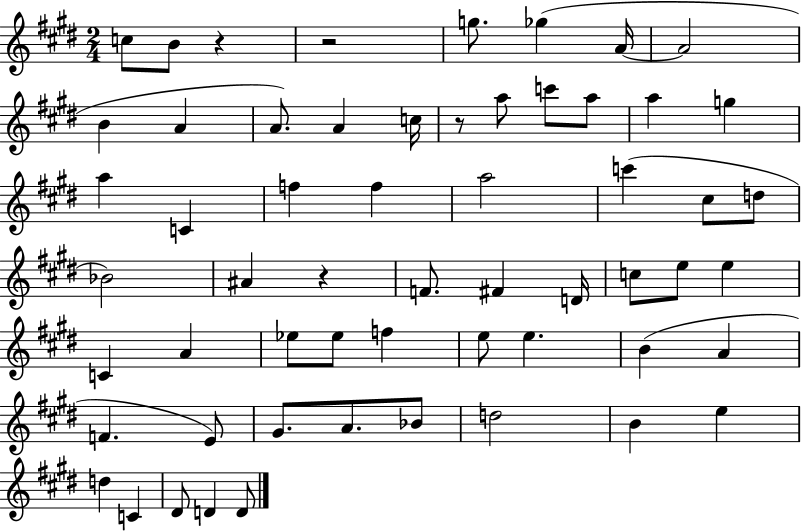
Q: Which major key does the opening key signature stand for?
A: E major